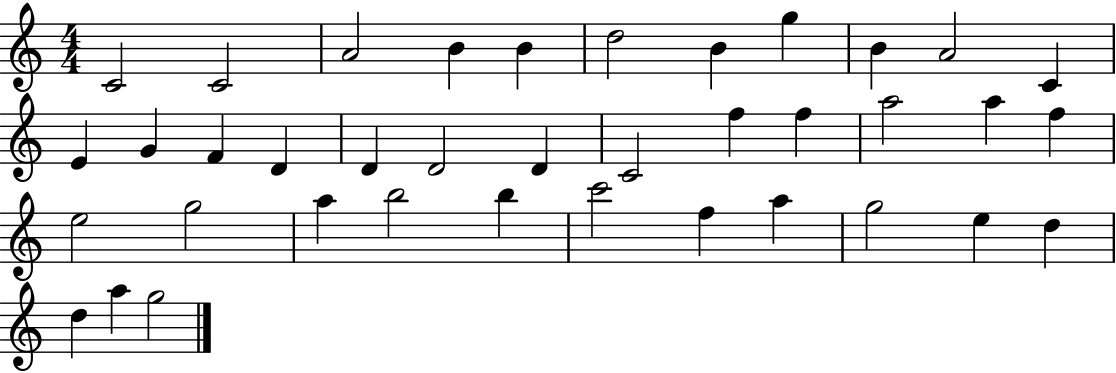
{
  \clef treble
  \numericTimeSignature
  \time 4/4
  \key c \major
  c'2 c'2 | a'2 b'4 b'4 | d''2 b'4 g''4 | b'4 a'2 c'4 | \break e'4 g'4 f'4 d'4 | d'4 d'2 d'4 | c'2 f''4 f''4 | a''2 a''4 f''4 | \break e''2 g''2 | a''4 b''2 b''4 | c'''2 f''4 a''4 | g''2 e''4 d''4 | \break d''4 a''4 g''2 | \bar "|."
}